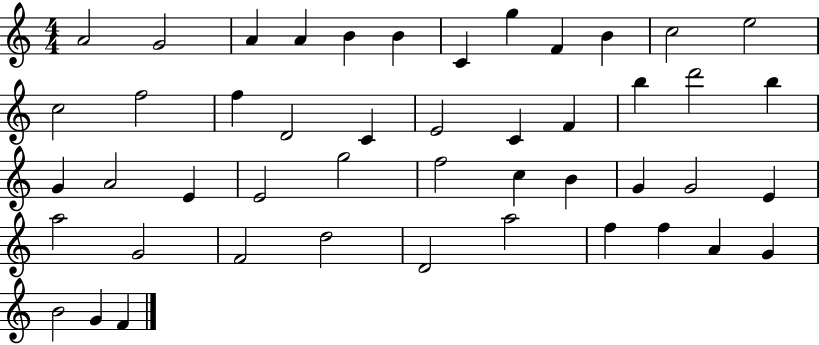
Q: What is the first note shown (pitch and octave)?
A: A4